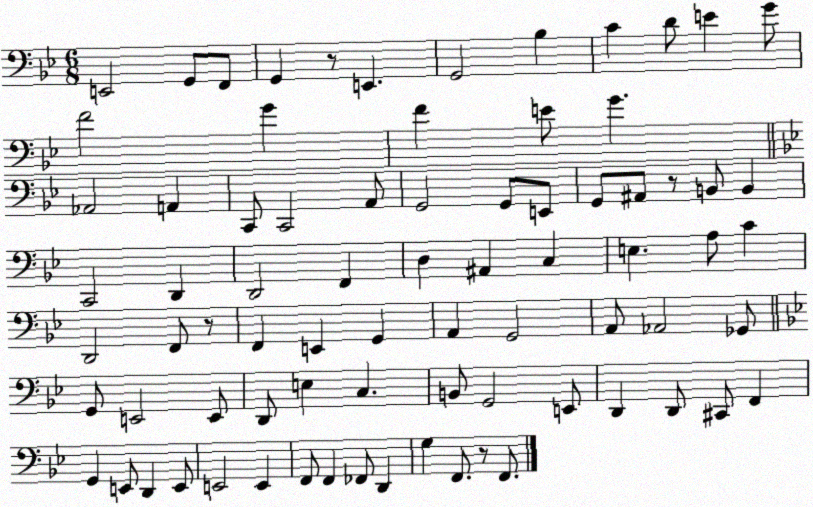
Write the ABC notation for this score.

X:1
T:
M:6/8
L:1/8
K:Bb clef=bass
=E,,4 G,, F,, | G,,2 z =E,,3 | G,,4 B,2 | C2 D =E2 G |
F4 G2 | F2 =E G3 ||
K:Bb clef=bass
_A,,4 =A,,2 | C,, C,,4 A,, | G,,4 G,, =E,, | G,, ^A,, z =B,, =B,,2 |
C,,4 D,,2 | D,,4 F,,2 | D,2 ^A,,2 C,2 | =E,3 A, C2 |
D,,4 F,, z | F,,2 =E,,2 G,,2 | A,,2 G,,4 | A,, _A,,4 _G,, ||
K:Gm clef=bass
G,, =E,,4 =E,, | D,, =E,2 C,3 | =B,, G,,4 =E,, | D,,2 D,, ^C,, F,,2 |
G,,2 =E,, D,,2 =E,, | =E,,4 =E,,2 | F,, F,,2 _F,, D,,2 | G,2 F,,3/2 z F,,3/2 |]